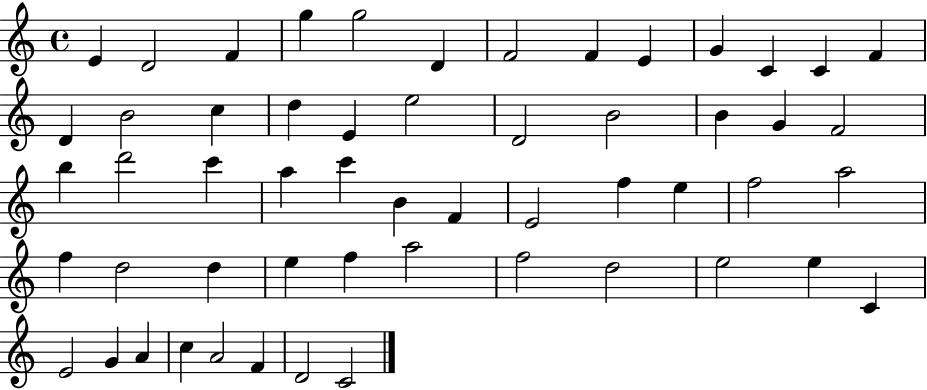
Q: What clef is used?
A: treble